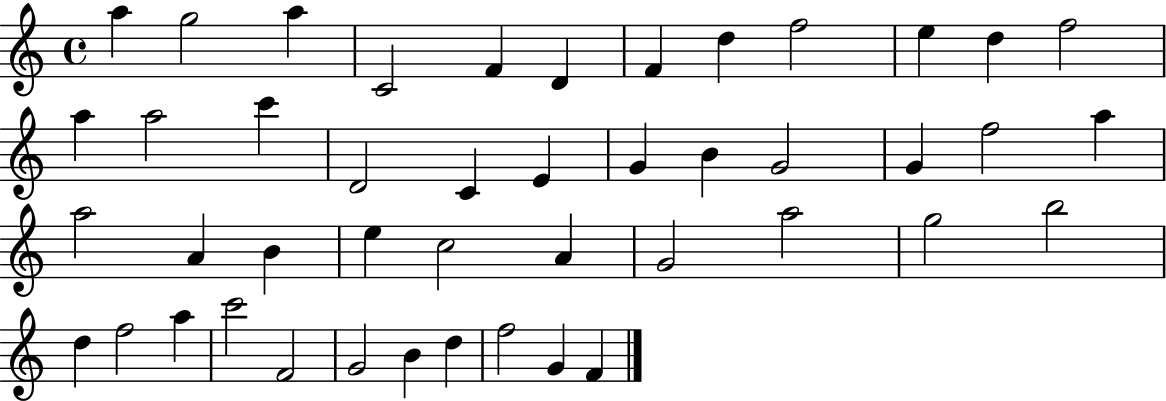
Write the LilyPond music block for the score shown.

{
  \clef treble
  \time 4/4
  \defaultTimeSignature
  \key c \major
  a''4 g''2 a''4 | c'2 f'4 d'4 | f'4 d''4 f''2 | e''4 d''4 f''2 | \break a''4 a''2 c'''4 | d'2 c'4 e'4 | g'4 b'4 g'2 | g'4 f''2 a''4 | \break a''2 a'4 b'4 | e''4 c''2 a'4 | g'2 a''2 | g''2 b''2 | \break d''4 f''2 a''4 | c'''2 f'2 | g'2 b'4 d''4 | f''2 g'4 f'4 | \break \bar "|."
}